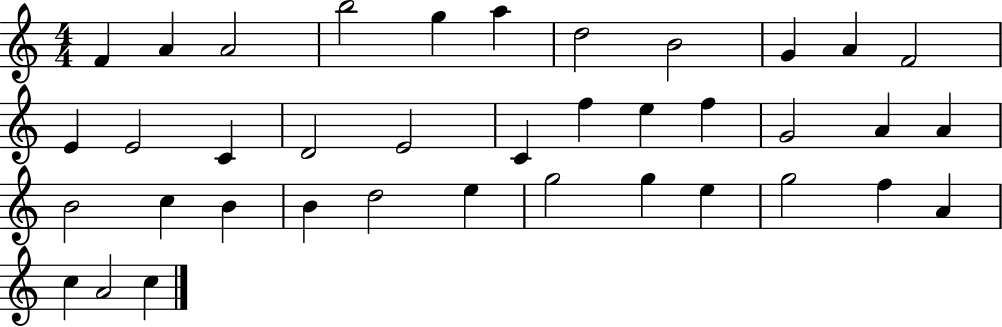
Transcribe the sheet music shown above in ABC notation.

X:1
T:
M:4/4
L:1/8
K:C
F2 A2 A4 | b4 g2 a2 | d4 B4 | G2 A2 F4 |
E2 E4 C2 | D4 E4 | C2 f2 e2 f2 | G4 A2 A2 |
B4 c2 B2 | B2 d4 e2 | g4 g2 e2 | g4 f2 A2 |
c2 A4 c2 |]